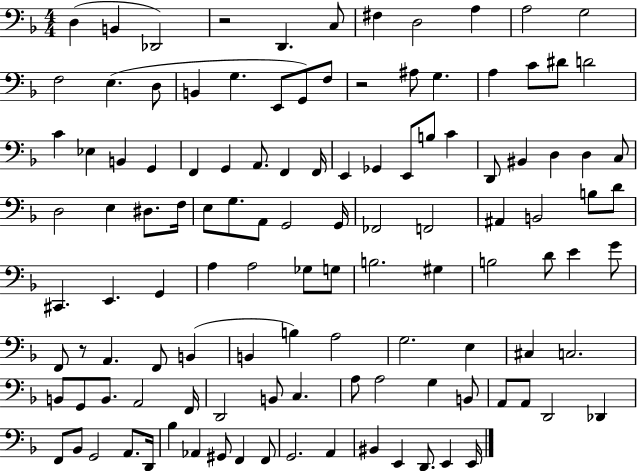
X:1
T:
M:4/4
L:1/8
K:F clef=bass
(D,2 =B,,2 _D,,4) | z4 D,,3 C, | ^F,2 D,4 A,2 | A,4 G,4 |
F,4 (E,3 D, | =B,,2 G,3 E,, G,,) F, | z4 ^A, G,3 | A,2 C ^D =D4 |
C2 _E,2 =B,,2 G,,2 | F,,2 G,,2 A,,3/2 F,,2 F,,/2 | E,,2 _G,,2 E,, =B, C2 | D,, ^B,,2 D,2 D,2 C, |
D,4 E,2 ^D,3/2 F,/2 | E, G,3/2 A,, G,,4 G,,/2 | _F,,4 =F,,4 | ^A,,2 =B,,4 =B, D |
^C,,3 E,,3 G,,2 | A,2 A,4 _G, =G, | =B,6 ^G,2 | =B,4 D E2 G |
F,, z A,,3 F,, (=B,,2 | =B,,2 =B,2) A,4 | G,6 E,2 | ^C,2 =C,6 |
=B,, G,, =B,,3/2 A,,4 F,,/2 | D,,4 =B,, C,3 | A, A,4 G,2 =B,, | A,, A,, D,,4 _D,,2 |
F,, B,, G,,4 A,,3/2 D,,/2 | B,2 _A,,2 ^G,, F,,2 F,, | G,,6 A,,2 | ^B,,2 E,,2 D,,3/2 E,,2 E,,/2 |]